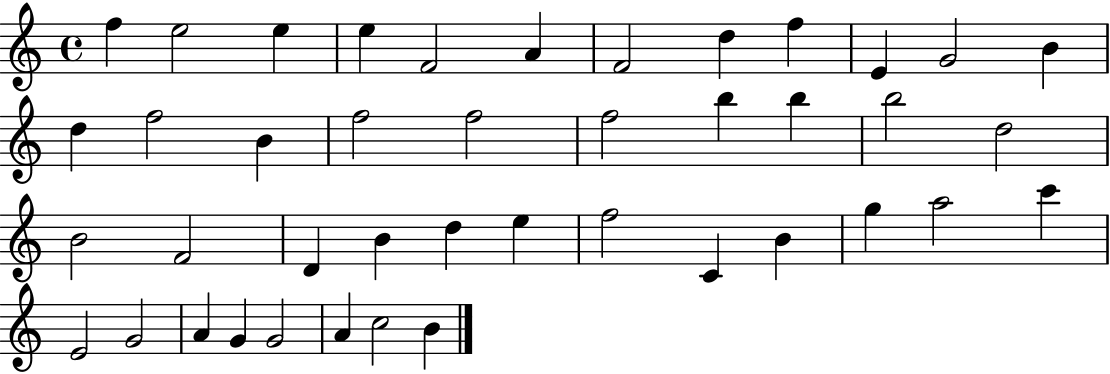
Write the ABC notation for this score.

X:1
T:
M:C
L:1/8
K:C
f2 e4 e2 | e2 F4 A2 | F4 d2 f2 | E2 G4 B2 |
d2 f4 B2 | f4 f4 | f4 b2 b2 | b4 d4 |
B4 F4 | D2 B2 d2 e2 | f4 C2 B2 | g2 a4 c'2 |
E4 G4 | A2 G2 G4 | A2 c4 B2 |]